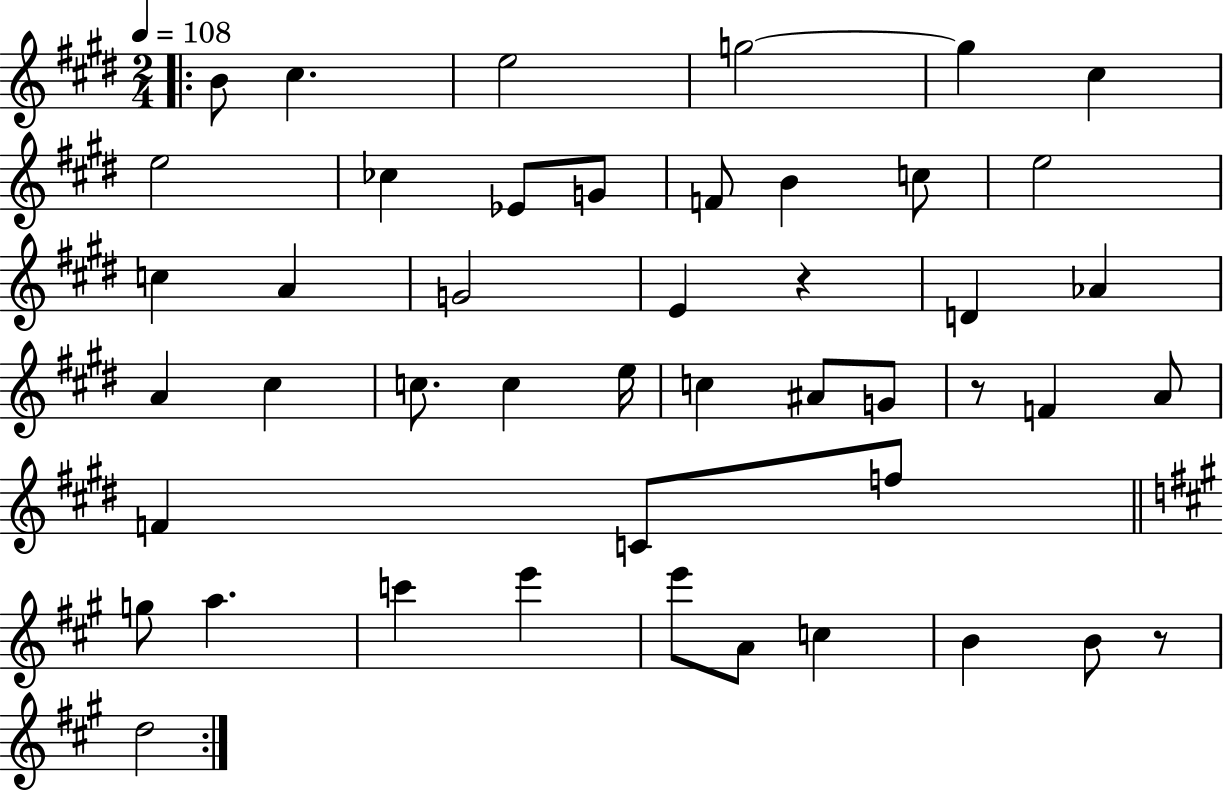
{
  \clef treble
  \numericTimeSignature
  \time 2/4
  \key e \major
  \tempo 4 = 108
  \repeat volta 2 { \bar ".|:" b'8 cis''4. | e''2 | g''2~ | g''4 cis''4 | \break e''2 | ces''4 ees'8 g'8 | f'8 b'4 c''8 | e''2 | \break c''4 a'4 | g'2 | e'4 r4 | d'4 aes'4 | \break a'4 cis''4 | c''8. c''4 e''16 | c''4 ais'8 g'8 | r8 f'4 a'8 | \break f'4 c'8 f''8 | \bar "||" \break \key a \major g''8 a''4. | c'''4 e'''4 | e'''8 a'8 c''4 | b'4 b'8 r8 | \break d''2 | }
}